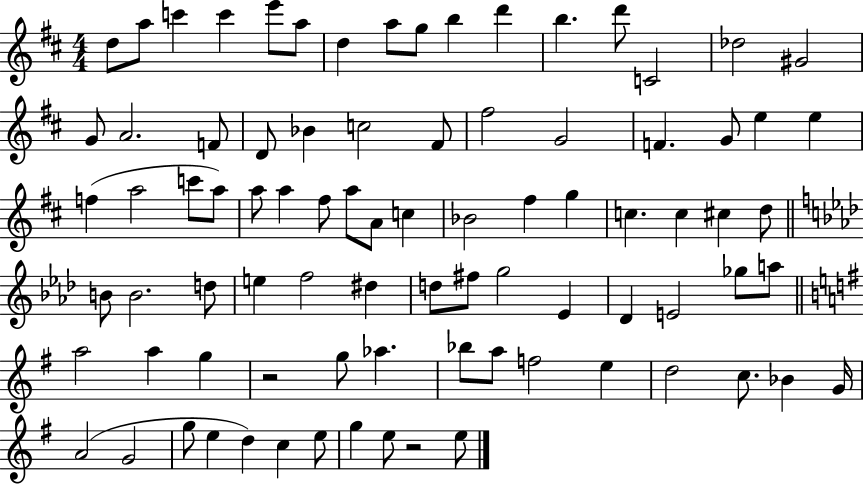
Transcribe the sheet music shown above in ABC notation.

X:1
T:
M:4/4
L:1/8
K:D
d a =c'2 =c'2 e' a | d2 a g b2 d'2 | b3 d' =C4 | _d4 ^G4 |
G A6 =F | D _B2 =c4 F | f4 G4 | =F3 G e2 e2 |
(=f2 a4 =c' a) | a a2 f a A =c2 | _B4 f2 g2 | =c3 =c2 ^c2 d ||
K:Ab
=B =B6 =d | =e2 f4 ^d2 | =d ^f g4 E2 | D2 =E4 _g =a ||
K:G
a4 a2 g2 | z4 g _a3 | _b a =f4 e2 | d4 c3/2 _B2 G/2 |
(A4 G4 | g e2 d2) c2 e | g2 e z4 e |]